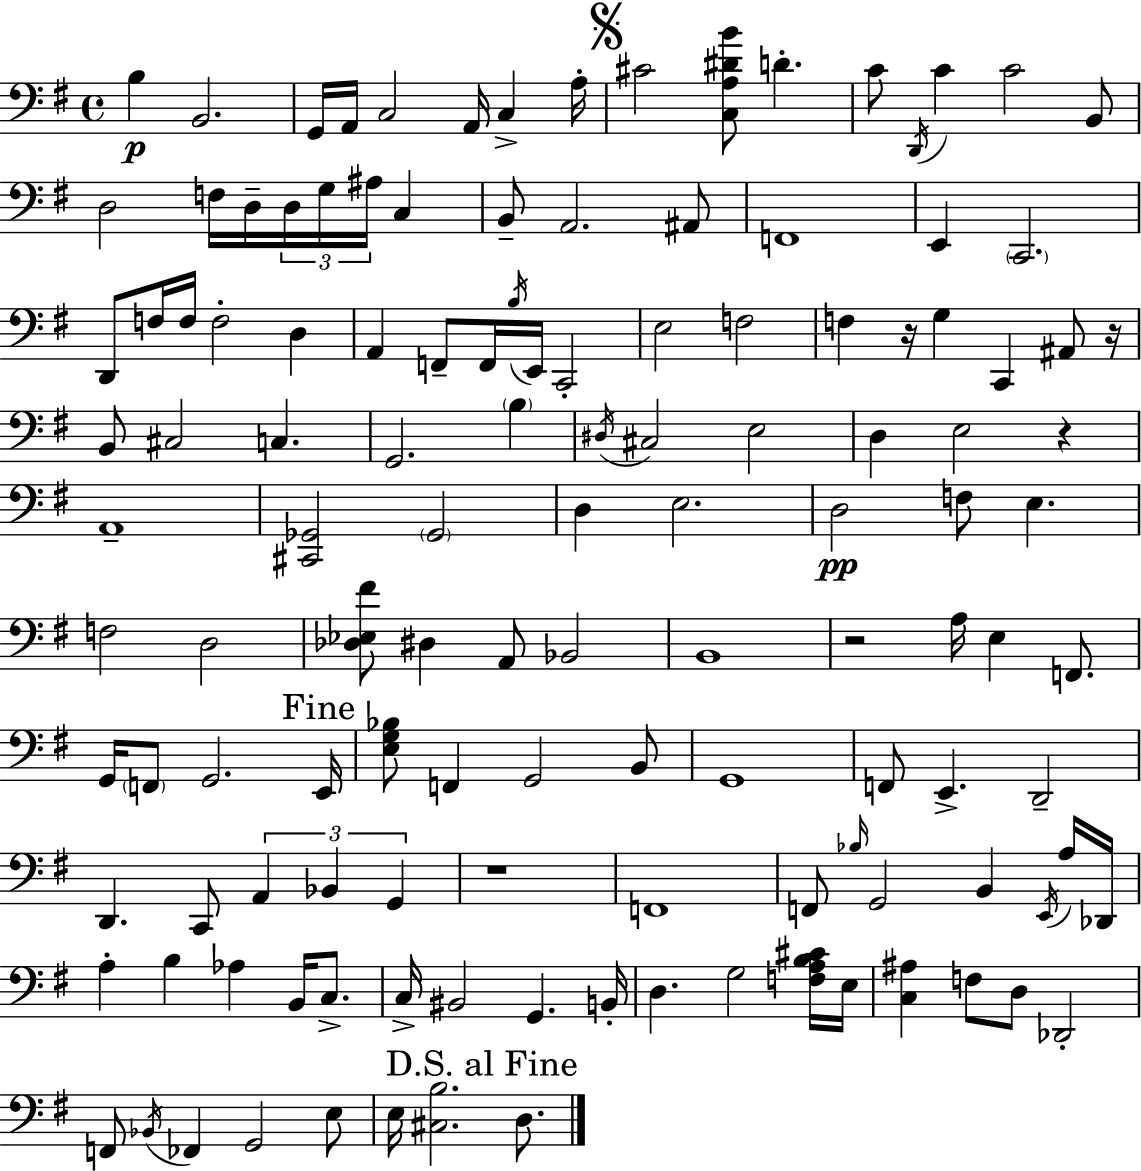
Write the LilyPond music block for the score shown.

{
  \clef bass
  \time 4/4
  \defaultTimeSignature
  \key g \major
  b4\p b,2. | g,16 a,16 c2 a,16 c4-> a16-. | \mark \markup { \musicglyph "scripts.segno" } cis'2 <c a dis' b'>8 d'4.-. | c'8 \acciaccatura { d,16 } c'4 c'2 b,8 | \break d2 f16 d16-- \tuplet 3/2 { d16 g16 ais16 } c4 | b,8-- a,2. ais,8 | f,1 | e,4 \parenthesize c,2. | \break d,8 f16 f16 f2-. d4 | a,4 f,8-- f,16 \acciaccatura { b16 } e,16 c,2-. | e2 f2 | f4 r16 g4 c,4 ais,8 r16 | \break b,8 cis2 c4. | g,2. \parenthesize b4 | \acciaccatura { dis16 } cis2 e2 | d4 e2 r4 | \break a,1-- | <cis, ges,>2 \parenthesize ges,2 | d4 e2. | d2\pp f8 e4. | \break f2 d2 | <des ees fis'>8 dis4 a,8 bes,2 | b,1 | r2 a16 e4 f,8. | \break g,16 \parenthesize f,8 g,2. e,16 | \once \override Score.RehearsalMark.break-visibility = #begin-of-line-invisible \once \override Score.RehearsalMark.self-alignment-X = #RIGHT \mark "Fine" <e g bes>8 f,4 g,2 b,8 | g,1 | f,8 e,4.-> d,2-- | \break d,4. c,8 \tuplet 3/2 { a,4 bes,4 g,4 } | r1 | f,1 | f,8 \grace { bes16 } g,2 b,4 \acciaccatura { e,16 } a16 des,16 | \break a4-. b4 aes4 b,16 c8.-> | c16-> bis,2 g,4. b,16-. | d4. g2 <f a b cis'>16 e16 | <c ais>4 f8 d8 des,2-. | \break f,8 \acciaccatura { bes,16 } fes,4 g,2 e8 | e16 <cis b>2. d8. | \once \override Score.RehearsalMark.break-visibility = #begin-of-line-invisible \once \override Score.RehearsalMark.self-alignment-X = #RIGHT \mark "D.S. al Fine" \bar "|."
}